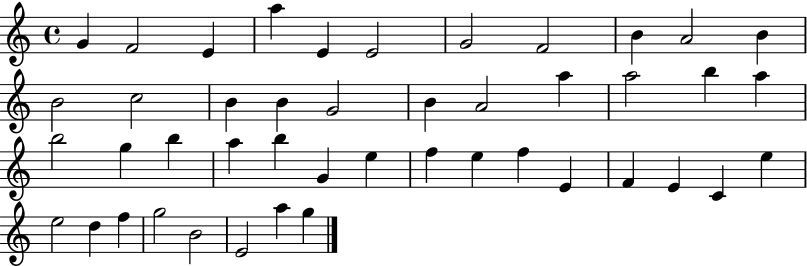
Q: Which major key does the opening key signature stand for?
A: C major